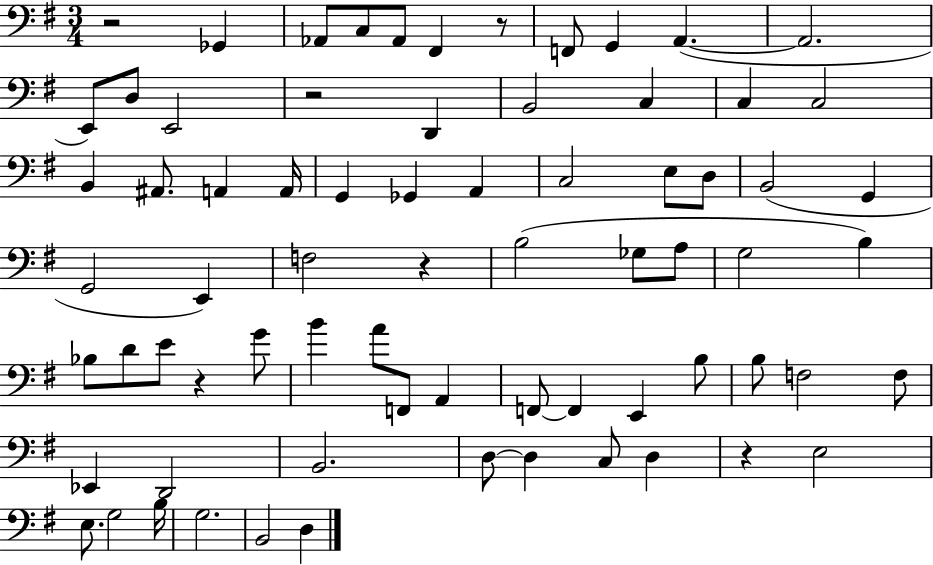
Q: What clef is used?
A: bass